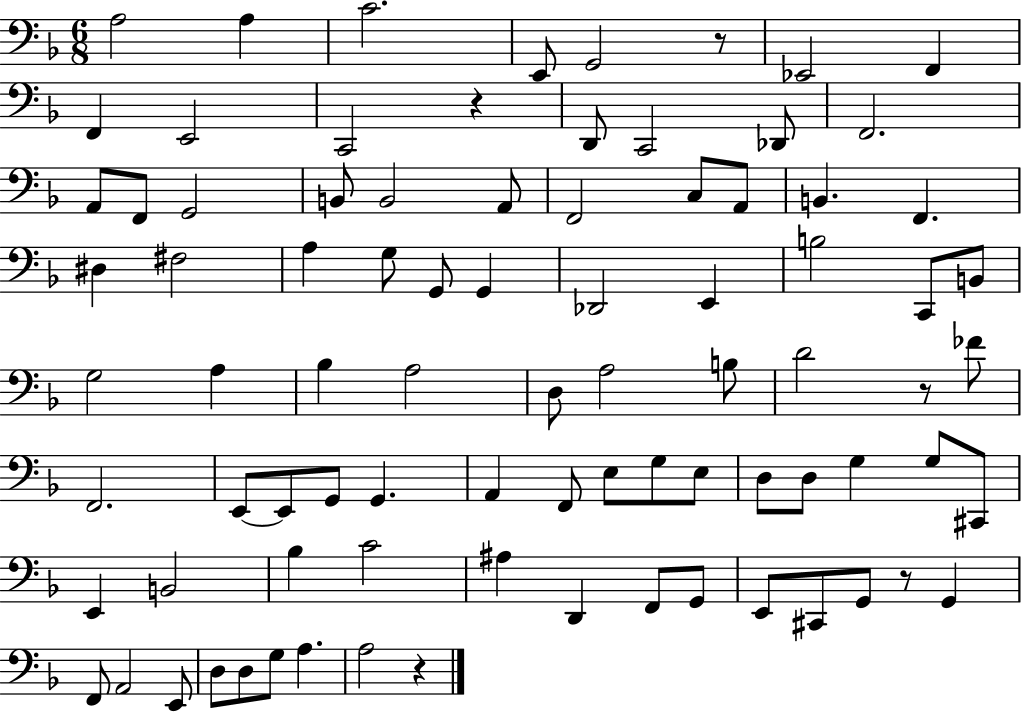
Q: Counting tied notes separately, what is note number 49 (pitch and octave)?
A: G2